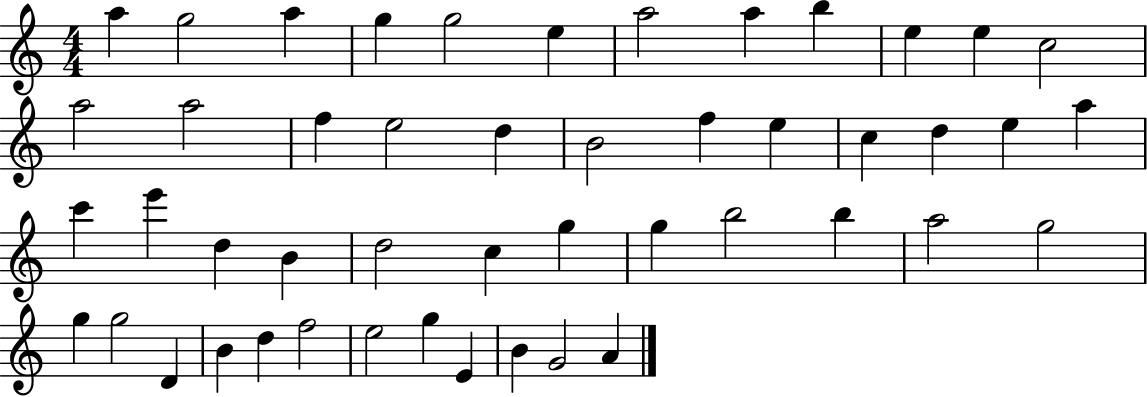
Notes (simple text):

A5/q G5/h A5/q G5/q G5/h E5/q A5/h A5/q B5/q E5/q E5/q C5/h A5/h A5/h F5/q E5/h D5/q B4/h F5/q E5/q C5/q D5/q E5/q A5/q C6/q E6/q D5/q B4/q D5/h C5/q G5/q G5/q B5/h B5/q A5/h G5/h G5/q G5/h D4/q B4/q D5/q F5/h E5/h G5/q E4/q B4/q G4/h A4/q